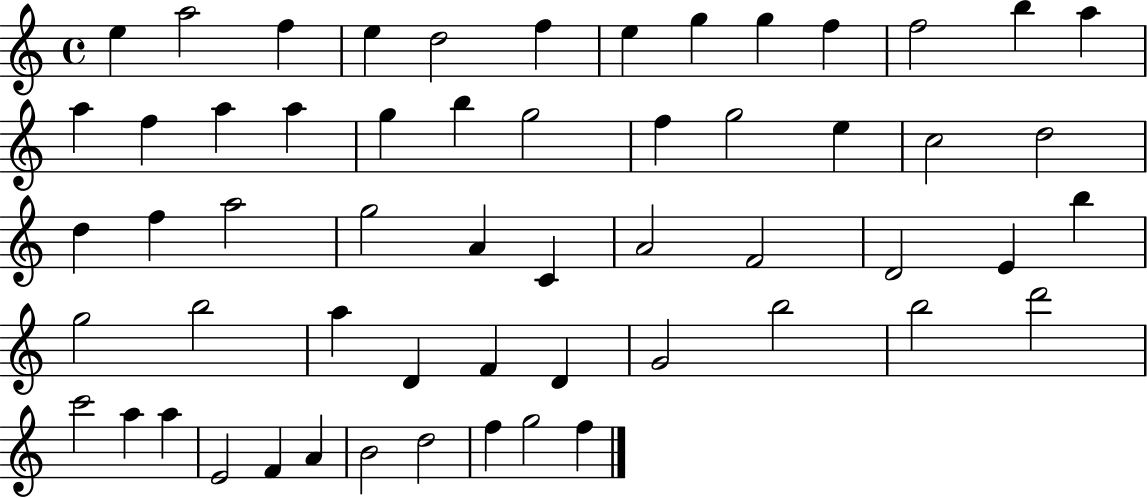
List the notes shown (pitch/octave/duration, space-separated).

E5/q A5/h F5/q E5/q D5/h F5/q E5/q G5/q G5/q F5/q F5/h B5/q A5/q A5/q F5/q A5/q A5/q G5/q B5/q G5/h F5/q G5/h E5/q C5/h D5/h D5/q F5/q A5/h G5/h A4/q C4/q A4/h F4/h D4/h E4/q B5/q G5/h B5/h A5/q D4/q F4/q D4/q G4/h B5/h B5/h D6/h C6/h A5/q A5/q E4/h F4/q A4/q B4/h D5/h F5/q G5/h F5/q